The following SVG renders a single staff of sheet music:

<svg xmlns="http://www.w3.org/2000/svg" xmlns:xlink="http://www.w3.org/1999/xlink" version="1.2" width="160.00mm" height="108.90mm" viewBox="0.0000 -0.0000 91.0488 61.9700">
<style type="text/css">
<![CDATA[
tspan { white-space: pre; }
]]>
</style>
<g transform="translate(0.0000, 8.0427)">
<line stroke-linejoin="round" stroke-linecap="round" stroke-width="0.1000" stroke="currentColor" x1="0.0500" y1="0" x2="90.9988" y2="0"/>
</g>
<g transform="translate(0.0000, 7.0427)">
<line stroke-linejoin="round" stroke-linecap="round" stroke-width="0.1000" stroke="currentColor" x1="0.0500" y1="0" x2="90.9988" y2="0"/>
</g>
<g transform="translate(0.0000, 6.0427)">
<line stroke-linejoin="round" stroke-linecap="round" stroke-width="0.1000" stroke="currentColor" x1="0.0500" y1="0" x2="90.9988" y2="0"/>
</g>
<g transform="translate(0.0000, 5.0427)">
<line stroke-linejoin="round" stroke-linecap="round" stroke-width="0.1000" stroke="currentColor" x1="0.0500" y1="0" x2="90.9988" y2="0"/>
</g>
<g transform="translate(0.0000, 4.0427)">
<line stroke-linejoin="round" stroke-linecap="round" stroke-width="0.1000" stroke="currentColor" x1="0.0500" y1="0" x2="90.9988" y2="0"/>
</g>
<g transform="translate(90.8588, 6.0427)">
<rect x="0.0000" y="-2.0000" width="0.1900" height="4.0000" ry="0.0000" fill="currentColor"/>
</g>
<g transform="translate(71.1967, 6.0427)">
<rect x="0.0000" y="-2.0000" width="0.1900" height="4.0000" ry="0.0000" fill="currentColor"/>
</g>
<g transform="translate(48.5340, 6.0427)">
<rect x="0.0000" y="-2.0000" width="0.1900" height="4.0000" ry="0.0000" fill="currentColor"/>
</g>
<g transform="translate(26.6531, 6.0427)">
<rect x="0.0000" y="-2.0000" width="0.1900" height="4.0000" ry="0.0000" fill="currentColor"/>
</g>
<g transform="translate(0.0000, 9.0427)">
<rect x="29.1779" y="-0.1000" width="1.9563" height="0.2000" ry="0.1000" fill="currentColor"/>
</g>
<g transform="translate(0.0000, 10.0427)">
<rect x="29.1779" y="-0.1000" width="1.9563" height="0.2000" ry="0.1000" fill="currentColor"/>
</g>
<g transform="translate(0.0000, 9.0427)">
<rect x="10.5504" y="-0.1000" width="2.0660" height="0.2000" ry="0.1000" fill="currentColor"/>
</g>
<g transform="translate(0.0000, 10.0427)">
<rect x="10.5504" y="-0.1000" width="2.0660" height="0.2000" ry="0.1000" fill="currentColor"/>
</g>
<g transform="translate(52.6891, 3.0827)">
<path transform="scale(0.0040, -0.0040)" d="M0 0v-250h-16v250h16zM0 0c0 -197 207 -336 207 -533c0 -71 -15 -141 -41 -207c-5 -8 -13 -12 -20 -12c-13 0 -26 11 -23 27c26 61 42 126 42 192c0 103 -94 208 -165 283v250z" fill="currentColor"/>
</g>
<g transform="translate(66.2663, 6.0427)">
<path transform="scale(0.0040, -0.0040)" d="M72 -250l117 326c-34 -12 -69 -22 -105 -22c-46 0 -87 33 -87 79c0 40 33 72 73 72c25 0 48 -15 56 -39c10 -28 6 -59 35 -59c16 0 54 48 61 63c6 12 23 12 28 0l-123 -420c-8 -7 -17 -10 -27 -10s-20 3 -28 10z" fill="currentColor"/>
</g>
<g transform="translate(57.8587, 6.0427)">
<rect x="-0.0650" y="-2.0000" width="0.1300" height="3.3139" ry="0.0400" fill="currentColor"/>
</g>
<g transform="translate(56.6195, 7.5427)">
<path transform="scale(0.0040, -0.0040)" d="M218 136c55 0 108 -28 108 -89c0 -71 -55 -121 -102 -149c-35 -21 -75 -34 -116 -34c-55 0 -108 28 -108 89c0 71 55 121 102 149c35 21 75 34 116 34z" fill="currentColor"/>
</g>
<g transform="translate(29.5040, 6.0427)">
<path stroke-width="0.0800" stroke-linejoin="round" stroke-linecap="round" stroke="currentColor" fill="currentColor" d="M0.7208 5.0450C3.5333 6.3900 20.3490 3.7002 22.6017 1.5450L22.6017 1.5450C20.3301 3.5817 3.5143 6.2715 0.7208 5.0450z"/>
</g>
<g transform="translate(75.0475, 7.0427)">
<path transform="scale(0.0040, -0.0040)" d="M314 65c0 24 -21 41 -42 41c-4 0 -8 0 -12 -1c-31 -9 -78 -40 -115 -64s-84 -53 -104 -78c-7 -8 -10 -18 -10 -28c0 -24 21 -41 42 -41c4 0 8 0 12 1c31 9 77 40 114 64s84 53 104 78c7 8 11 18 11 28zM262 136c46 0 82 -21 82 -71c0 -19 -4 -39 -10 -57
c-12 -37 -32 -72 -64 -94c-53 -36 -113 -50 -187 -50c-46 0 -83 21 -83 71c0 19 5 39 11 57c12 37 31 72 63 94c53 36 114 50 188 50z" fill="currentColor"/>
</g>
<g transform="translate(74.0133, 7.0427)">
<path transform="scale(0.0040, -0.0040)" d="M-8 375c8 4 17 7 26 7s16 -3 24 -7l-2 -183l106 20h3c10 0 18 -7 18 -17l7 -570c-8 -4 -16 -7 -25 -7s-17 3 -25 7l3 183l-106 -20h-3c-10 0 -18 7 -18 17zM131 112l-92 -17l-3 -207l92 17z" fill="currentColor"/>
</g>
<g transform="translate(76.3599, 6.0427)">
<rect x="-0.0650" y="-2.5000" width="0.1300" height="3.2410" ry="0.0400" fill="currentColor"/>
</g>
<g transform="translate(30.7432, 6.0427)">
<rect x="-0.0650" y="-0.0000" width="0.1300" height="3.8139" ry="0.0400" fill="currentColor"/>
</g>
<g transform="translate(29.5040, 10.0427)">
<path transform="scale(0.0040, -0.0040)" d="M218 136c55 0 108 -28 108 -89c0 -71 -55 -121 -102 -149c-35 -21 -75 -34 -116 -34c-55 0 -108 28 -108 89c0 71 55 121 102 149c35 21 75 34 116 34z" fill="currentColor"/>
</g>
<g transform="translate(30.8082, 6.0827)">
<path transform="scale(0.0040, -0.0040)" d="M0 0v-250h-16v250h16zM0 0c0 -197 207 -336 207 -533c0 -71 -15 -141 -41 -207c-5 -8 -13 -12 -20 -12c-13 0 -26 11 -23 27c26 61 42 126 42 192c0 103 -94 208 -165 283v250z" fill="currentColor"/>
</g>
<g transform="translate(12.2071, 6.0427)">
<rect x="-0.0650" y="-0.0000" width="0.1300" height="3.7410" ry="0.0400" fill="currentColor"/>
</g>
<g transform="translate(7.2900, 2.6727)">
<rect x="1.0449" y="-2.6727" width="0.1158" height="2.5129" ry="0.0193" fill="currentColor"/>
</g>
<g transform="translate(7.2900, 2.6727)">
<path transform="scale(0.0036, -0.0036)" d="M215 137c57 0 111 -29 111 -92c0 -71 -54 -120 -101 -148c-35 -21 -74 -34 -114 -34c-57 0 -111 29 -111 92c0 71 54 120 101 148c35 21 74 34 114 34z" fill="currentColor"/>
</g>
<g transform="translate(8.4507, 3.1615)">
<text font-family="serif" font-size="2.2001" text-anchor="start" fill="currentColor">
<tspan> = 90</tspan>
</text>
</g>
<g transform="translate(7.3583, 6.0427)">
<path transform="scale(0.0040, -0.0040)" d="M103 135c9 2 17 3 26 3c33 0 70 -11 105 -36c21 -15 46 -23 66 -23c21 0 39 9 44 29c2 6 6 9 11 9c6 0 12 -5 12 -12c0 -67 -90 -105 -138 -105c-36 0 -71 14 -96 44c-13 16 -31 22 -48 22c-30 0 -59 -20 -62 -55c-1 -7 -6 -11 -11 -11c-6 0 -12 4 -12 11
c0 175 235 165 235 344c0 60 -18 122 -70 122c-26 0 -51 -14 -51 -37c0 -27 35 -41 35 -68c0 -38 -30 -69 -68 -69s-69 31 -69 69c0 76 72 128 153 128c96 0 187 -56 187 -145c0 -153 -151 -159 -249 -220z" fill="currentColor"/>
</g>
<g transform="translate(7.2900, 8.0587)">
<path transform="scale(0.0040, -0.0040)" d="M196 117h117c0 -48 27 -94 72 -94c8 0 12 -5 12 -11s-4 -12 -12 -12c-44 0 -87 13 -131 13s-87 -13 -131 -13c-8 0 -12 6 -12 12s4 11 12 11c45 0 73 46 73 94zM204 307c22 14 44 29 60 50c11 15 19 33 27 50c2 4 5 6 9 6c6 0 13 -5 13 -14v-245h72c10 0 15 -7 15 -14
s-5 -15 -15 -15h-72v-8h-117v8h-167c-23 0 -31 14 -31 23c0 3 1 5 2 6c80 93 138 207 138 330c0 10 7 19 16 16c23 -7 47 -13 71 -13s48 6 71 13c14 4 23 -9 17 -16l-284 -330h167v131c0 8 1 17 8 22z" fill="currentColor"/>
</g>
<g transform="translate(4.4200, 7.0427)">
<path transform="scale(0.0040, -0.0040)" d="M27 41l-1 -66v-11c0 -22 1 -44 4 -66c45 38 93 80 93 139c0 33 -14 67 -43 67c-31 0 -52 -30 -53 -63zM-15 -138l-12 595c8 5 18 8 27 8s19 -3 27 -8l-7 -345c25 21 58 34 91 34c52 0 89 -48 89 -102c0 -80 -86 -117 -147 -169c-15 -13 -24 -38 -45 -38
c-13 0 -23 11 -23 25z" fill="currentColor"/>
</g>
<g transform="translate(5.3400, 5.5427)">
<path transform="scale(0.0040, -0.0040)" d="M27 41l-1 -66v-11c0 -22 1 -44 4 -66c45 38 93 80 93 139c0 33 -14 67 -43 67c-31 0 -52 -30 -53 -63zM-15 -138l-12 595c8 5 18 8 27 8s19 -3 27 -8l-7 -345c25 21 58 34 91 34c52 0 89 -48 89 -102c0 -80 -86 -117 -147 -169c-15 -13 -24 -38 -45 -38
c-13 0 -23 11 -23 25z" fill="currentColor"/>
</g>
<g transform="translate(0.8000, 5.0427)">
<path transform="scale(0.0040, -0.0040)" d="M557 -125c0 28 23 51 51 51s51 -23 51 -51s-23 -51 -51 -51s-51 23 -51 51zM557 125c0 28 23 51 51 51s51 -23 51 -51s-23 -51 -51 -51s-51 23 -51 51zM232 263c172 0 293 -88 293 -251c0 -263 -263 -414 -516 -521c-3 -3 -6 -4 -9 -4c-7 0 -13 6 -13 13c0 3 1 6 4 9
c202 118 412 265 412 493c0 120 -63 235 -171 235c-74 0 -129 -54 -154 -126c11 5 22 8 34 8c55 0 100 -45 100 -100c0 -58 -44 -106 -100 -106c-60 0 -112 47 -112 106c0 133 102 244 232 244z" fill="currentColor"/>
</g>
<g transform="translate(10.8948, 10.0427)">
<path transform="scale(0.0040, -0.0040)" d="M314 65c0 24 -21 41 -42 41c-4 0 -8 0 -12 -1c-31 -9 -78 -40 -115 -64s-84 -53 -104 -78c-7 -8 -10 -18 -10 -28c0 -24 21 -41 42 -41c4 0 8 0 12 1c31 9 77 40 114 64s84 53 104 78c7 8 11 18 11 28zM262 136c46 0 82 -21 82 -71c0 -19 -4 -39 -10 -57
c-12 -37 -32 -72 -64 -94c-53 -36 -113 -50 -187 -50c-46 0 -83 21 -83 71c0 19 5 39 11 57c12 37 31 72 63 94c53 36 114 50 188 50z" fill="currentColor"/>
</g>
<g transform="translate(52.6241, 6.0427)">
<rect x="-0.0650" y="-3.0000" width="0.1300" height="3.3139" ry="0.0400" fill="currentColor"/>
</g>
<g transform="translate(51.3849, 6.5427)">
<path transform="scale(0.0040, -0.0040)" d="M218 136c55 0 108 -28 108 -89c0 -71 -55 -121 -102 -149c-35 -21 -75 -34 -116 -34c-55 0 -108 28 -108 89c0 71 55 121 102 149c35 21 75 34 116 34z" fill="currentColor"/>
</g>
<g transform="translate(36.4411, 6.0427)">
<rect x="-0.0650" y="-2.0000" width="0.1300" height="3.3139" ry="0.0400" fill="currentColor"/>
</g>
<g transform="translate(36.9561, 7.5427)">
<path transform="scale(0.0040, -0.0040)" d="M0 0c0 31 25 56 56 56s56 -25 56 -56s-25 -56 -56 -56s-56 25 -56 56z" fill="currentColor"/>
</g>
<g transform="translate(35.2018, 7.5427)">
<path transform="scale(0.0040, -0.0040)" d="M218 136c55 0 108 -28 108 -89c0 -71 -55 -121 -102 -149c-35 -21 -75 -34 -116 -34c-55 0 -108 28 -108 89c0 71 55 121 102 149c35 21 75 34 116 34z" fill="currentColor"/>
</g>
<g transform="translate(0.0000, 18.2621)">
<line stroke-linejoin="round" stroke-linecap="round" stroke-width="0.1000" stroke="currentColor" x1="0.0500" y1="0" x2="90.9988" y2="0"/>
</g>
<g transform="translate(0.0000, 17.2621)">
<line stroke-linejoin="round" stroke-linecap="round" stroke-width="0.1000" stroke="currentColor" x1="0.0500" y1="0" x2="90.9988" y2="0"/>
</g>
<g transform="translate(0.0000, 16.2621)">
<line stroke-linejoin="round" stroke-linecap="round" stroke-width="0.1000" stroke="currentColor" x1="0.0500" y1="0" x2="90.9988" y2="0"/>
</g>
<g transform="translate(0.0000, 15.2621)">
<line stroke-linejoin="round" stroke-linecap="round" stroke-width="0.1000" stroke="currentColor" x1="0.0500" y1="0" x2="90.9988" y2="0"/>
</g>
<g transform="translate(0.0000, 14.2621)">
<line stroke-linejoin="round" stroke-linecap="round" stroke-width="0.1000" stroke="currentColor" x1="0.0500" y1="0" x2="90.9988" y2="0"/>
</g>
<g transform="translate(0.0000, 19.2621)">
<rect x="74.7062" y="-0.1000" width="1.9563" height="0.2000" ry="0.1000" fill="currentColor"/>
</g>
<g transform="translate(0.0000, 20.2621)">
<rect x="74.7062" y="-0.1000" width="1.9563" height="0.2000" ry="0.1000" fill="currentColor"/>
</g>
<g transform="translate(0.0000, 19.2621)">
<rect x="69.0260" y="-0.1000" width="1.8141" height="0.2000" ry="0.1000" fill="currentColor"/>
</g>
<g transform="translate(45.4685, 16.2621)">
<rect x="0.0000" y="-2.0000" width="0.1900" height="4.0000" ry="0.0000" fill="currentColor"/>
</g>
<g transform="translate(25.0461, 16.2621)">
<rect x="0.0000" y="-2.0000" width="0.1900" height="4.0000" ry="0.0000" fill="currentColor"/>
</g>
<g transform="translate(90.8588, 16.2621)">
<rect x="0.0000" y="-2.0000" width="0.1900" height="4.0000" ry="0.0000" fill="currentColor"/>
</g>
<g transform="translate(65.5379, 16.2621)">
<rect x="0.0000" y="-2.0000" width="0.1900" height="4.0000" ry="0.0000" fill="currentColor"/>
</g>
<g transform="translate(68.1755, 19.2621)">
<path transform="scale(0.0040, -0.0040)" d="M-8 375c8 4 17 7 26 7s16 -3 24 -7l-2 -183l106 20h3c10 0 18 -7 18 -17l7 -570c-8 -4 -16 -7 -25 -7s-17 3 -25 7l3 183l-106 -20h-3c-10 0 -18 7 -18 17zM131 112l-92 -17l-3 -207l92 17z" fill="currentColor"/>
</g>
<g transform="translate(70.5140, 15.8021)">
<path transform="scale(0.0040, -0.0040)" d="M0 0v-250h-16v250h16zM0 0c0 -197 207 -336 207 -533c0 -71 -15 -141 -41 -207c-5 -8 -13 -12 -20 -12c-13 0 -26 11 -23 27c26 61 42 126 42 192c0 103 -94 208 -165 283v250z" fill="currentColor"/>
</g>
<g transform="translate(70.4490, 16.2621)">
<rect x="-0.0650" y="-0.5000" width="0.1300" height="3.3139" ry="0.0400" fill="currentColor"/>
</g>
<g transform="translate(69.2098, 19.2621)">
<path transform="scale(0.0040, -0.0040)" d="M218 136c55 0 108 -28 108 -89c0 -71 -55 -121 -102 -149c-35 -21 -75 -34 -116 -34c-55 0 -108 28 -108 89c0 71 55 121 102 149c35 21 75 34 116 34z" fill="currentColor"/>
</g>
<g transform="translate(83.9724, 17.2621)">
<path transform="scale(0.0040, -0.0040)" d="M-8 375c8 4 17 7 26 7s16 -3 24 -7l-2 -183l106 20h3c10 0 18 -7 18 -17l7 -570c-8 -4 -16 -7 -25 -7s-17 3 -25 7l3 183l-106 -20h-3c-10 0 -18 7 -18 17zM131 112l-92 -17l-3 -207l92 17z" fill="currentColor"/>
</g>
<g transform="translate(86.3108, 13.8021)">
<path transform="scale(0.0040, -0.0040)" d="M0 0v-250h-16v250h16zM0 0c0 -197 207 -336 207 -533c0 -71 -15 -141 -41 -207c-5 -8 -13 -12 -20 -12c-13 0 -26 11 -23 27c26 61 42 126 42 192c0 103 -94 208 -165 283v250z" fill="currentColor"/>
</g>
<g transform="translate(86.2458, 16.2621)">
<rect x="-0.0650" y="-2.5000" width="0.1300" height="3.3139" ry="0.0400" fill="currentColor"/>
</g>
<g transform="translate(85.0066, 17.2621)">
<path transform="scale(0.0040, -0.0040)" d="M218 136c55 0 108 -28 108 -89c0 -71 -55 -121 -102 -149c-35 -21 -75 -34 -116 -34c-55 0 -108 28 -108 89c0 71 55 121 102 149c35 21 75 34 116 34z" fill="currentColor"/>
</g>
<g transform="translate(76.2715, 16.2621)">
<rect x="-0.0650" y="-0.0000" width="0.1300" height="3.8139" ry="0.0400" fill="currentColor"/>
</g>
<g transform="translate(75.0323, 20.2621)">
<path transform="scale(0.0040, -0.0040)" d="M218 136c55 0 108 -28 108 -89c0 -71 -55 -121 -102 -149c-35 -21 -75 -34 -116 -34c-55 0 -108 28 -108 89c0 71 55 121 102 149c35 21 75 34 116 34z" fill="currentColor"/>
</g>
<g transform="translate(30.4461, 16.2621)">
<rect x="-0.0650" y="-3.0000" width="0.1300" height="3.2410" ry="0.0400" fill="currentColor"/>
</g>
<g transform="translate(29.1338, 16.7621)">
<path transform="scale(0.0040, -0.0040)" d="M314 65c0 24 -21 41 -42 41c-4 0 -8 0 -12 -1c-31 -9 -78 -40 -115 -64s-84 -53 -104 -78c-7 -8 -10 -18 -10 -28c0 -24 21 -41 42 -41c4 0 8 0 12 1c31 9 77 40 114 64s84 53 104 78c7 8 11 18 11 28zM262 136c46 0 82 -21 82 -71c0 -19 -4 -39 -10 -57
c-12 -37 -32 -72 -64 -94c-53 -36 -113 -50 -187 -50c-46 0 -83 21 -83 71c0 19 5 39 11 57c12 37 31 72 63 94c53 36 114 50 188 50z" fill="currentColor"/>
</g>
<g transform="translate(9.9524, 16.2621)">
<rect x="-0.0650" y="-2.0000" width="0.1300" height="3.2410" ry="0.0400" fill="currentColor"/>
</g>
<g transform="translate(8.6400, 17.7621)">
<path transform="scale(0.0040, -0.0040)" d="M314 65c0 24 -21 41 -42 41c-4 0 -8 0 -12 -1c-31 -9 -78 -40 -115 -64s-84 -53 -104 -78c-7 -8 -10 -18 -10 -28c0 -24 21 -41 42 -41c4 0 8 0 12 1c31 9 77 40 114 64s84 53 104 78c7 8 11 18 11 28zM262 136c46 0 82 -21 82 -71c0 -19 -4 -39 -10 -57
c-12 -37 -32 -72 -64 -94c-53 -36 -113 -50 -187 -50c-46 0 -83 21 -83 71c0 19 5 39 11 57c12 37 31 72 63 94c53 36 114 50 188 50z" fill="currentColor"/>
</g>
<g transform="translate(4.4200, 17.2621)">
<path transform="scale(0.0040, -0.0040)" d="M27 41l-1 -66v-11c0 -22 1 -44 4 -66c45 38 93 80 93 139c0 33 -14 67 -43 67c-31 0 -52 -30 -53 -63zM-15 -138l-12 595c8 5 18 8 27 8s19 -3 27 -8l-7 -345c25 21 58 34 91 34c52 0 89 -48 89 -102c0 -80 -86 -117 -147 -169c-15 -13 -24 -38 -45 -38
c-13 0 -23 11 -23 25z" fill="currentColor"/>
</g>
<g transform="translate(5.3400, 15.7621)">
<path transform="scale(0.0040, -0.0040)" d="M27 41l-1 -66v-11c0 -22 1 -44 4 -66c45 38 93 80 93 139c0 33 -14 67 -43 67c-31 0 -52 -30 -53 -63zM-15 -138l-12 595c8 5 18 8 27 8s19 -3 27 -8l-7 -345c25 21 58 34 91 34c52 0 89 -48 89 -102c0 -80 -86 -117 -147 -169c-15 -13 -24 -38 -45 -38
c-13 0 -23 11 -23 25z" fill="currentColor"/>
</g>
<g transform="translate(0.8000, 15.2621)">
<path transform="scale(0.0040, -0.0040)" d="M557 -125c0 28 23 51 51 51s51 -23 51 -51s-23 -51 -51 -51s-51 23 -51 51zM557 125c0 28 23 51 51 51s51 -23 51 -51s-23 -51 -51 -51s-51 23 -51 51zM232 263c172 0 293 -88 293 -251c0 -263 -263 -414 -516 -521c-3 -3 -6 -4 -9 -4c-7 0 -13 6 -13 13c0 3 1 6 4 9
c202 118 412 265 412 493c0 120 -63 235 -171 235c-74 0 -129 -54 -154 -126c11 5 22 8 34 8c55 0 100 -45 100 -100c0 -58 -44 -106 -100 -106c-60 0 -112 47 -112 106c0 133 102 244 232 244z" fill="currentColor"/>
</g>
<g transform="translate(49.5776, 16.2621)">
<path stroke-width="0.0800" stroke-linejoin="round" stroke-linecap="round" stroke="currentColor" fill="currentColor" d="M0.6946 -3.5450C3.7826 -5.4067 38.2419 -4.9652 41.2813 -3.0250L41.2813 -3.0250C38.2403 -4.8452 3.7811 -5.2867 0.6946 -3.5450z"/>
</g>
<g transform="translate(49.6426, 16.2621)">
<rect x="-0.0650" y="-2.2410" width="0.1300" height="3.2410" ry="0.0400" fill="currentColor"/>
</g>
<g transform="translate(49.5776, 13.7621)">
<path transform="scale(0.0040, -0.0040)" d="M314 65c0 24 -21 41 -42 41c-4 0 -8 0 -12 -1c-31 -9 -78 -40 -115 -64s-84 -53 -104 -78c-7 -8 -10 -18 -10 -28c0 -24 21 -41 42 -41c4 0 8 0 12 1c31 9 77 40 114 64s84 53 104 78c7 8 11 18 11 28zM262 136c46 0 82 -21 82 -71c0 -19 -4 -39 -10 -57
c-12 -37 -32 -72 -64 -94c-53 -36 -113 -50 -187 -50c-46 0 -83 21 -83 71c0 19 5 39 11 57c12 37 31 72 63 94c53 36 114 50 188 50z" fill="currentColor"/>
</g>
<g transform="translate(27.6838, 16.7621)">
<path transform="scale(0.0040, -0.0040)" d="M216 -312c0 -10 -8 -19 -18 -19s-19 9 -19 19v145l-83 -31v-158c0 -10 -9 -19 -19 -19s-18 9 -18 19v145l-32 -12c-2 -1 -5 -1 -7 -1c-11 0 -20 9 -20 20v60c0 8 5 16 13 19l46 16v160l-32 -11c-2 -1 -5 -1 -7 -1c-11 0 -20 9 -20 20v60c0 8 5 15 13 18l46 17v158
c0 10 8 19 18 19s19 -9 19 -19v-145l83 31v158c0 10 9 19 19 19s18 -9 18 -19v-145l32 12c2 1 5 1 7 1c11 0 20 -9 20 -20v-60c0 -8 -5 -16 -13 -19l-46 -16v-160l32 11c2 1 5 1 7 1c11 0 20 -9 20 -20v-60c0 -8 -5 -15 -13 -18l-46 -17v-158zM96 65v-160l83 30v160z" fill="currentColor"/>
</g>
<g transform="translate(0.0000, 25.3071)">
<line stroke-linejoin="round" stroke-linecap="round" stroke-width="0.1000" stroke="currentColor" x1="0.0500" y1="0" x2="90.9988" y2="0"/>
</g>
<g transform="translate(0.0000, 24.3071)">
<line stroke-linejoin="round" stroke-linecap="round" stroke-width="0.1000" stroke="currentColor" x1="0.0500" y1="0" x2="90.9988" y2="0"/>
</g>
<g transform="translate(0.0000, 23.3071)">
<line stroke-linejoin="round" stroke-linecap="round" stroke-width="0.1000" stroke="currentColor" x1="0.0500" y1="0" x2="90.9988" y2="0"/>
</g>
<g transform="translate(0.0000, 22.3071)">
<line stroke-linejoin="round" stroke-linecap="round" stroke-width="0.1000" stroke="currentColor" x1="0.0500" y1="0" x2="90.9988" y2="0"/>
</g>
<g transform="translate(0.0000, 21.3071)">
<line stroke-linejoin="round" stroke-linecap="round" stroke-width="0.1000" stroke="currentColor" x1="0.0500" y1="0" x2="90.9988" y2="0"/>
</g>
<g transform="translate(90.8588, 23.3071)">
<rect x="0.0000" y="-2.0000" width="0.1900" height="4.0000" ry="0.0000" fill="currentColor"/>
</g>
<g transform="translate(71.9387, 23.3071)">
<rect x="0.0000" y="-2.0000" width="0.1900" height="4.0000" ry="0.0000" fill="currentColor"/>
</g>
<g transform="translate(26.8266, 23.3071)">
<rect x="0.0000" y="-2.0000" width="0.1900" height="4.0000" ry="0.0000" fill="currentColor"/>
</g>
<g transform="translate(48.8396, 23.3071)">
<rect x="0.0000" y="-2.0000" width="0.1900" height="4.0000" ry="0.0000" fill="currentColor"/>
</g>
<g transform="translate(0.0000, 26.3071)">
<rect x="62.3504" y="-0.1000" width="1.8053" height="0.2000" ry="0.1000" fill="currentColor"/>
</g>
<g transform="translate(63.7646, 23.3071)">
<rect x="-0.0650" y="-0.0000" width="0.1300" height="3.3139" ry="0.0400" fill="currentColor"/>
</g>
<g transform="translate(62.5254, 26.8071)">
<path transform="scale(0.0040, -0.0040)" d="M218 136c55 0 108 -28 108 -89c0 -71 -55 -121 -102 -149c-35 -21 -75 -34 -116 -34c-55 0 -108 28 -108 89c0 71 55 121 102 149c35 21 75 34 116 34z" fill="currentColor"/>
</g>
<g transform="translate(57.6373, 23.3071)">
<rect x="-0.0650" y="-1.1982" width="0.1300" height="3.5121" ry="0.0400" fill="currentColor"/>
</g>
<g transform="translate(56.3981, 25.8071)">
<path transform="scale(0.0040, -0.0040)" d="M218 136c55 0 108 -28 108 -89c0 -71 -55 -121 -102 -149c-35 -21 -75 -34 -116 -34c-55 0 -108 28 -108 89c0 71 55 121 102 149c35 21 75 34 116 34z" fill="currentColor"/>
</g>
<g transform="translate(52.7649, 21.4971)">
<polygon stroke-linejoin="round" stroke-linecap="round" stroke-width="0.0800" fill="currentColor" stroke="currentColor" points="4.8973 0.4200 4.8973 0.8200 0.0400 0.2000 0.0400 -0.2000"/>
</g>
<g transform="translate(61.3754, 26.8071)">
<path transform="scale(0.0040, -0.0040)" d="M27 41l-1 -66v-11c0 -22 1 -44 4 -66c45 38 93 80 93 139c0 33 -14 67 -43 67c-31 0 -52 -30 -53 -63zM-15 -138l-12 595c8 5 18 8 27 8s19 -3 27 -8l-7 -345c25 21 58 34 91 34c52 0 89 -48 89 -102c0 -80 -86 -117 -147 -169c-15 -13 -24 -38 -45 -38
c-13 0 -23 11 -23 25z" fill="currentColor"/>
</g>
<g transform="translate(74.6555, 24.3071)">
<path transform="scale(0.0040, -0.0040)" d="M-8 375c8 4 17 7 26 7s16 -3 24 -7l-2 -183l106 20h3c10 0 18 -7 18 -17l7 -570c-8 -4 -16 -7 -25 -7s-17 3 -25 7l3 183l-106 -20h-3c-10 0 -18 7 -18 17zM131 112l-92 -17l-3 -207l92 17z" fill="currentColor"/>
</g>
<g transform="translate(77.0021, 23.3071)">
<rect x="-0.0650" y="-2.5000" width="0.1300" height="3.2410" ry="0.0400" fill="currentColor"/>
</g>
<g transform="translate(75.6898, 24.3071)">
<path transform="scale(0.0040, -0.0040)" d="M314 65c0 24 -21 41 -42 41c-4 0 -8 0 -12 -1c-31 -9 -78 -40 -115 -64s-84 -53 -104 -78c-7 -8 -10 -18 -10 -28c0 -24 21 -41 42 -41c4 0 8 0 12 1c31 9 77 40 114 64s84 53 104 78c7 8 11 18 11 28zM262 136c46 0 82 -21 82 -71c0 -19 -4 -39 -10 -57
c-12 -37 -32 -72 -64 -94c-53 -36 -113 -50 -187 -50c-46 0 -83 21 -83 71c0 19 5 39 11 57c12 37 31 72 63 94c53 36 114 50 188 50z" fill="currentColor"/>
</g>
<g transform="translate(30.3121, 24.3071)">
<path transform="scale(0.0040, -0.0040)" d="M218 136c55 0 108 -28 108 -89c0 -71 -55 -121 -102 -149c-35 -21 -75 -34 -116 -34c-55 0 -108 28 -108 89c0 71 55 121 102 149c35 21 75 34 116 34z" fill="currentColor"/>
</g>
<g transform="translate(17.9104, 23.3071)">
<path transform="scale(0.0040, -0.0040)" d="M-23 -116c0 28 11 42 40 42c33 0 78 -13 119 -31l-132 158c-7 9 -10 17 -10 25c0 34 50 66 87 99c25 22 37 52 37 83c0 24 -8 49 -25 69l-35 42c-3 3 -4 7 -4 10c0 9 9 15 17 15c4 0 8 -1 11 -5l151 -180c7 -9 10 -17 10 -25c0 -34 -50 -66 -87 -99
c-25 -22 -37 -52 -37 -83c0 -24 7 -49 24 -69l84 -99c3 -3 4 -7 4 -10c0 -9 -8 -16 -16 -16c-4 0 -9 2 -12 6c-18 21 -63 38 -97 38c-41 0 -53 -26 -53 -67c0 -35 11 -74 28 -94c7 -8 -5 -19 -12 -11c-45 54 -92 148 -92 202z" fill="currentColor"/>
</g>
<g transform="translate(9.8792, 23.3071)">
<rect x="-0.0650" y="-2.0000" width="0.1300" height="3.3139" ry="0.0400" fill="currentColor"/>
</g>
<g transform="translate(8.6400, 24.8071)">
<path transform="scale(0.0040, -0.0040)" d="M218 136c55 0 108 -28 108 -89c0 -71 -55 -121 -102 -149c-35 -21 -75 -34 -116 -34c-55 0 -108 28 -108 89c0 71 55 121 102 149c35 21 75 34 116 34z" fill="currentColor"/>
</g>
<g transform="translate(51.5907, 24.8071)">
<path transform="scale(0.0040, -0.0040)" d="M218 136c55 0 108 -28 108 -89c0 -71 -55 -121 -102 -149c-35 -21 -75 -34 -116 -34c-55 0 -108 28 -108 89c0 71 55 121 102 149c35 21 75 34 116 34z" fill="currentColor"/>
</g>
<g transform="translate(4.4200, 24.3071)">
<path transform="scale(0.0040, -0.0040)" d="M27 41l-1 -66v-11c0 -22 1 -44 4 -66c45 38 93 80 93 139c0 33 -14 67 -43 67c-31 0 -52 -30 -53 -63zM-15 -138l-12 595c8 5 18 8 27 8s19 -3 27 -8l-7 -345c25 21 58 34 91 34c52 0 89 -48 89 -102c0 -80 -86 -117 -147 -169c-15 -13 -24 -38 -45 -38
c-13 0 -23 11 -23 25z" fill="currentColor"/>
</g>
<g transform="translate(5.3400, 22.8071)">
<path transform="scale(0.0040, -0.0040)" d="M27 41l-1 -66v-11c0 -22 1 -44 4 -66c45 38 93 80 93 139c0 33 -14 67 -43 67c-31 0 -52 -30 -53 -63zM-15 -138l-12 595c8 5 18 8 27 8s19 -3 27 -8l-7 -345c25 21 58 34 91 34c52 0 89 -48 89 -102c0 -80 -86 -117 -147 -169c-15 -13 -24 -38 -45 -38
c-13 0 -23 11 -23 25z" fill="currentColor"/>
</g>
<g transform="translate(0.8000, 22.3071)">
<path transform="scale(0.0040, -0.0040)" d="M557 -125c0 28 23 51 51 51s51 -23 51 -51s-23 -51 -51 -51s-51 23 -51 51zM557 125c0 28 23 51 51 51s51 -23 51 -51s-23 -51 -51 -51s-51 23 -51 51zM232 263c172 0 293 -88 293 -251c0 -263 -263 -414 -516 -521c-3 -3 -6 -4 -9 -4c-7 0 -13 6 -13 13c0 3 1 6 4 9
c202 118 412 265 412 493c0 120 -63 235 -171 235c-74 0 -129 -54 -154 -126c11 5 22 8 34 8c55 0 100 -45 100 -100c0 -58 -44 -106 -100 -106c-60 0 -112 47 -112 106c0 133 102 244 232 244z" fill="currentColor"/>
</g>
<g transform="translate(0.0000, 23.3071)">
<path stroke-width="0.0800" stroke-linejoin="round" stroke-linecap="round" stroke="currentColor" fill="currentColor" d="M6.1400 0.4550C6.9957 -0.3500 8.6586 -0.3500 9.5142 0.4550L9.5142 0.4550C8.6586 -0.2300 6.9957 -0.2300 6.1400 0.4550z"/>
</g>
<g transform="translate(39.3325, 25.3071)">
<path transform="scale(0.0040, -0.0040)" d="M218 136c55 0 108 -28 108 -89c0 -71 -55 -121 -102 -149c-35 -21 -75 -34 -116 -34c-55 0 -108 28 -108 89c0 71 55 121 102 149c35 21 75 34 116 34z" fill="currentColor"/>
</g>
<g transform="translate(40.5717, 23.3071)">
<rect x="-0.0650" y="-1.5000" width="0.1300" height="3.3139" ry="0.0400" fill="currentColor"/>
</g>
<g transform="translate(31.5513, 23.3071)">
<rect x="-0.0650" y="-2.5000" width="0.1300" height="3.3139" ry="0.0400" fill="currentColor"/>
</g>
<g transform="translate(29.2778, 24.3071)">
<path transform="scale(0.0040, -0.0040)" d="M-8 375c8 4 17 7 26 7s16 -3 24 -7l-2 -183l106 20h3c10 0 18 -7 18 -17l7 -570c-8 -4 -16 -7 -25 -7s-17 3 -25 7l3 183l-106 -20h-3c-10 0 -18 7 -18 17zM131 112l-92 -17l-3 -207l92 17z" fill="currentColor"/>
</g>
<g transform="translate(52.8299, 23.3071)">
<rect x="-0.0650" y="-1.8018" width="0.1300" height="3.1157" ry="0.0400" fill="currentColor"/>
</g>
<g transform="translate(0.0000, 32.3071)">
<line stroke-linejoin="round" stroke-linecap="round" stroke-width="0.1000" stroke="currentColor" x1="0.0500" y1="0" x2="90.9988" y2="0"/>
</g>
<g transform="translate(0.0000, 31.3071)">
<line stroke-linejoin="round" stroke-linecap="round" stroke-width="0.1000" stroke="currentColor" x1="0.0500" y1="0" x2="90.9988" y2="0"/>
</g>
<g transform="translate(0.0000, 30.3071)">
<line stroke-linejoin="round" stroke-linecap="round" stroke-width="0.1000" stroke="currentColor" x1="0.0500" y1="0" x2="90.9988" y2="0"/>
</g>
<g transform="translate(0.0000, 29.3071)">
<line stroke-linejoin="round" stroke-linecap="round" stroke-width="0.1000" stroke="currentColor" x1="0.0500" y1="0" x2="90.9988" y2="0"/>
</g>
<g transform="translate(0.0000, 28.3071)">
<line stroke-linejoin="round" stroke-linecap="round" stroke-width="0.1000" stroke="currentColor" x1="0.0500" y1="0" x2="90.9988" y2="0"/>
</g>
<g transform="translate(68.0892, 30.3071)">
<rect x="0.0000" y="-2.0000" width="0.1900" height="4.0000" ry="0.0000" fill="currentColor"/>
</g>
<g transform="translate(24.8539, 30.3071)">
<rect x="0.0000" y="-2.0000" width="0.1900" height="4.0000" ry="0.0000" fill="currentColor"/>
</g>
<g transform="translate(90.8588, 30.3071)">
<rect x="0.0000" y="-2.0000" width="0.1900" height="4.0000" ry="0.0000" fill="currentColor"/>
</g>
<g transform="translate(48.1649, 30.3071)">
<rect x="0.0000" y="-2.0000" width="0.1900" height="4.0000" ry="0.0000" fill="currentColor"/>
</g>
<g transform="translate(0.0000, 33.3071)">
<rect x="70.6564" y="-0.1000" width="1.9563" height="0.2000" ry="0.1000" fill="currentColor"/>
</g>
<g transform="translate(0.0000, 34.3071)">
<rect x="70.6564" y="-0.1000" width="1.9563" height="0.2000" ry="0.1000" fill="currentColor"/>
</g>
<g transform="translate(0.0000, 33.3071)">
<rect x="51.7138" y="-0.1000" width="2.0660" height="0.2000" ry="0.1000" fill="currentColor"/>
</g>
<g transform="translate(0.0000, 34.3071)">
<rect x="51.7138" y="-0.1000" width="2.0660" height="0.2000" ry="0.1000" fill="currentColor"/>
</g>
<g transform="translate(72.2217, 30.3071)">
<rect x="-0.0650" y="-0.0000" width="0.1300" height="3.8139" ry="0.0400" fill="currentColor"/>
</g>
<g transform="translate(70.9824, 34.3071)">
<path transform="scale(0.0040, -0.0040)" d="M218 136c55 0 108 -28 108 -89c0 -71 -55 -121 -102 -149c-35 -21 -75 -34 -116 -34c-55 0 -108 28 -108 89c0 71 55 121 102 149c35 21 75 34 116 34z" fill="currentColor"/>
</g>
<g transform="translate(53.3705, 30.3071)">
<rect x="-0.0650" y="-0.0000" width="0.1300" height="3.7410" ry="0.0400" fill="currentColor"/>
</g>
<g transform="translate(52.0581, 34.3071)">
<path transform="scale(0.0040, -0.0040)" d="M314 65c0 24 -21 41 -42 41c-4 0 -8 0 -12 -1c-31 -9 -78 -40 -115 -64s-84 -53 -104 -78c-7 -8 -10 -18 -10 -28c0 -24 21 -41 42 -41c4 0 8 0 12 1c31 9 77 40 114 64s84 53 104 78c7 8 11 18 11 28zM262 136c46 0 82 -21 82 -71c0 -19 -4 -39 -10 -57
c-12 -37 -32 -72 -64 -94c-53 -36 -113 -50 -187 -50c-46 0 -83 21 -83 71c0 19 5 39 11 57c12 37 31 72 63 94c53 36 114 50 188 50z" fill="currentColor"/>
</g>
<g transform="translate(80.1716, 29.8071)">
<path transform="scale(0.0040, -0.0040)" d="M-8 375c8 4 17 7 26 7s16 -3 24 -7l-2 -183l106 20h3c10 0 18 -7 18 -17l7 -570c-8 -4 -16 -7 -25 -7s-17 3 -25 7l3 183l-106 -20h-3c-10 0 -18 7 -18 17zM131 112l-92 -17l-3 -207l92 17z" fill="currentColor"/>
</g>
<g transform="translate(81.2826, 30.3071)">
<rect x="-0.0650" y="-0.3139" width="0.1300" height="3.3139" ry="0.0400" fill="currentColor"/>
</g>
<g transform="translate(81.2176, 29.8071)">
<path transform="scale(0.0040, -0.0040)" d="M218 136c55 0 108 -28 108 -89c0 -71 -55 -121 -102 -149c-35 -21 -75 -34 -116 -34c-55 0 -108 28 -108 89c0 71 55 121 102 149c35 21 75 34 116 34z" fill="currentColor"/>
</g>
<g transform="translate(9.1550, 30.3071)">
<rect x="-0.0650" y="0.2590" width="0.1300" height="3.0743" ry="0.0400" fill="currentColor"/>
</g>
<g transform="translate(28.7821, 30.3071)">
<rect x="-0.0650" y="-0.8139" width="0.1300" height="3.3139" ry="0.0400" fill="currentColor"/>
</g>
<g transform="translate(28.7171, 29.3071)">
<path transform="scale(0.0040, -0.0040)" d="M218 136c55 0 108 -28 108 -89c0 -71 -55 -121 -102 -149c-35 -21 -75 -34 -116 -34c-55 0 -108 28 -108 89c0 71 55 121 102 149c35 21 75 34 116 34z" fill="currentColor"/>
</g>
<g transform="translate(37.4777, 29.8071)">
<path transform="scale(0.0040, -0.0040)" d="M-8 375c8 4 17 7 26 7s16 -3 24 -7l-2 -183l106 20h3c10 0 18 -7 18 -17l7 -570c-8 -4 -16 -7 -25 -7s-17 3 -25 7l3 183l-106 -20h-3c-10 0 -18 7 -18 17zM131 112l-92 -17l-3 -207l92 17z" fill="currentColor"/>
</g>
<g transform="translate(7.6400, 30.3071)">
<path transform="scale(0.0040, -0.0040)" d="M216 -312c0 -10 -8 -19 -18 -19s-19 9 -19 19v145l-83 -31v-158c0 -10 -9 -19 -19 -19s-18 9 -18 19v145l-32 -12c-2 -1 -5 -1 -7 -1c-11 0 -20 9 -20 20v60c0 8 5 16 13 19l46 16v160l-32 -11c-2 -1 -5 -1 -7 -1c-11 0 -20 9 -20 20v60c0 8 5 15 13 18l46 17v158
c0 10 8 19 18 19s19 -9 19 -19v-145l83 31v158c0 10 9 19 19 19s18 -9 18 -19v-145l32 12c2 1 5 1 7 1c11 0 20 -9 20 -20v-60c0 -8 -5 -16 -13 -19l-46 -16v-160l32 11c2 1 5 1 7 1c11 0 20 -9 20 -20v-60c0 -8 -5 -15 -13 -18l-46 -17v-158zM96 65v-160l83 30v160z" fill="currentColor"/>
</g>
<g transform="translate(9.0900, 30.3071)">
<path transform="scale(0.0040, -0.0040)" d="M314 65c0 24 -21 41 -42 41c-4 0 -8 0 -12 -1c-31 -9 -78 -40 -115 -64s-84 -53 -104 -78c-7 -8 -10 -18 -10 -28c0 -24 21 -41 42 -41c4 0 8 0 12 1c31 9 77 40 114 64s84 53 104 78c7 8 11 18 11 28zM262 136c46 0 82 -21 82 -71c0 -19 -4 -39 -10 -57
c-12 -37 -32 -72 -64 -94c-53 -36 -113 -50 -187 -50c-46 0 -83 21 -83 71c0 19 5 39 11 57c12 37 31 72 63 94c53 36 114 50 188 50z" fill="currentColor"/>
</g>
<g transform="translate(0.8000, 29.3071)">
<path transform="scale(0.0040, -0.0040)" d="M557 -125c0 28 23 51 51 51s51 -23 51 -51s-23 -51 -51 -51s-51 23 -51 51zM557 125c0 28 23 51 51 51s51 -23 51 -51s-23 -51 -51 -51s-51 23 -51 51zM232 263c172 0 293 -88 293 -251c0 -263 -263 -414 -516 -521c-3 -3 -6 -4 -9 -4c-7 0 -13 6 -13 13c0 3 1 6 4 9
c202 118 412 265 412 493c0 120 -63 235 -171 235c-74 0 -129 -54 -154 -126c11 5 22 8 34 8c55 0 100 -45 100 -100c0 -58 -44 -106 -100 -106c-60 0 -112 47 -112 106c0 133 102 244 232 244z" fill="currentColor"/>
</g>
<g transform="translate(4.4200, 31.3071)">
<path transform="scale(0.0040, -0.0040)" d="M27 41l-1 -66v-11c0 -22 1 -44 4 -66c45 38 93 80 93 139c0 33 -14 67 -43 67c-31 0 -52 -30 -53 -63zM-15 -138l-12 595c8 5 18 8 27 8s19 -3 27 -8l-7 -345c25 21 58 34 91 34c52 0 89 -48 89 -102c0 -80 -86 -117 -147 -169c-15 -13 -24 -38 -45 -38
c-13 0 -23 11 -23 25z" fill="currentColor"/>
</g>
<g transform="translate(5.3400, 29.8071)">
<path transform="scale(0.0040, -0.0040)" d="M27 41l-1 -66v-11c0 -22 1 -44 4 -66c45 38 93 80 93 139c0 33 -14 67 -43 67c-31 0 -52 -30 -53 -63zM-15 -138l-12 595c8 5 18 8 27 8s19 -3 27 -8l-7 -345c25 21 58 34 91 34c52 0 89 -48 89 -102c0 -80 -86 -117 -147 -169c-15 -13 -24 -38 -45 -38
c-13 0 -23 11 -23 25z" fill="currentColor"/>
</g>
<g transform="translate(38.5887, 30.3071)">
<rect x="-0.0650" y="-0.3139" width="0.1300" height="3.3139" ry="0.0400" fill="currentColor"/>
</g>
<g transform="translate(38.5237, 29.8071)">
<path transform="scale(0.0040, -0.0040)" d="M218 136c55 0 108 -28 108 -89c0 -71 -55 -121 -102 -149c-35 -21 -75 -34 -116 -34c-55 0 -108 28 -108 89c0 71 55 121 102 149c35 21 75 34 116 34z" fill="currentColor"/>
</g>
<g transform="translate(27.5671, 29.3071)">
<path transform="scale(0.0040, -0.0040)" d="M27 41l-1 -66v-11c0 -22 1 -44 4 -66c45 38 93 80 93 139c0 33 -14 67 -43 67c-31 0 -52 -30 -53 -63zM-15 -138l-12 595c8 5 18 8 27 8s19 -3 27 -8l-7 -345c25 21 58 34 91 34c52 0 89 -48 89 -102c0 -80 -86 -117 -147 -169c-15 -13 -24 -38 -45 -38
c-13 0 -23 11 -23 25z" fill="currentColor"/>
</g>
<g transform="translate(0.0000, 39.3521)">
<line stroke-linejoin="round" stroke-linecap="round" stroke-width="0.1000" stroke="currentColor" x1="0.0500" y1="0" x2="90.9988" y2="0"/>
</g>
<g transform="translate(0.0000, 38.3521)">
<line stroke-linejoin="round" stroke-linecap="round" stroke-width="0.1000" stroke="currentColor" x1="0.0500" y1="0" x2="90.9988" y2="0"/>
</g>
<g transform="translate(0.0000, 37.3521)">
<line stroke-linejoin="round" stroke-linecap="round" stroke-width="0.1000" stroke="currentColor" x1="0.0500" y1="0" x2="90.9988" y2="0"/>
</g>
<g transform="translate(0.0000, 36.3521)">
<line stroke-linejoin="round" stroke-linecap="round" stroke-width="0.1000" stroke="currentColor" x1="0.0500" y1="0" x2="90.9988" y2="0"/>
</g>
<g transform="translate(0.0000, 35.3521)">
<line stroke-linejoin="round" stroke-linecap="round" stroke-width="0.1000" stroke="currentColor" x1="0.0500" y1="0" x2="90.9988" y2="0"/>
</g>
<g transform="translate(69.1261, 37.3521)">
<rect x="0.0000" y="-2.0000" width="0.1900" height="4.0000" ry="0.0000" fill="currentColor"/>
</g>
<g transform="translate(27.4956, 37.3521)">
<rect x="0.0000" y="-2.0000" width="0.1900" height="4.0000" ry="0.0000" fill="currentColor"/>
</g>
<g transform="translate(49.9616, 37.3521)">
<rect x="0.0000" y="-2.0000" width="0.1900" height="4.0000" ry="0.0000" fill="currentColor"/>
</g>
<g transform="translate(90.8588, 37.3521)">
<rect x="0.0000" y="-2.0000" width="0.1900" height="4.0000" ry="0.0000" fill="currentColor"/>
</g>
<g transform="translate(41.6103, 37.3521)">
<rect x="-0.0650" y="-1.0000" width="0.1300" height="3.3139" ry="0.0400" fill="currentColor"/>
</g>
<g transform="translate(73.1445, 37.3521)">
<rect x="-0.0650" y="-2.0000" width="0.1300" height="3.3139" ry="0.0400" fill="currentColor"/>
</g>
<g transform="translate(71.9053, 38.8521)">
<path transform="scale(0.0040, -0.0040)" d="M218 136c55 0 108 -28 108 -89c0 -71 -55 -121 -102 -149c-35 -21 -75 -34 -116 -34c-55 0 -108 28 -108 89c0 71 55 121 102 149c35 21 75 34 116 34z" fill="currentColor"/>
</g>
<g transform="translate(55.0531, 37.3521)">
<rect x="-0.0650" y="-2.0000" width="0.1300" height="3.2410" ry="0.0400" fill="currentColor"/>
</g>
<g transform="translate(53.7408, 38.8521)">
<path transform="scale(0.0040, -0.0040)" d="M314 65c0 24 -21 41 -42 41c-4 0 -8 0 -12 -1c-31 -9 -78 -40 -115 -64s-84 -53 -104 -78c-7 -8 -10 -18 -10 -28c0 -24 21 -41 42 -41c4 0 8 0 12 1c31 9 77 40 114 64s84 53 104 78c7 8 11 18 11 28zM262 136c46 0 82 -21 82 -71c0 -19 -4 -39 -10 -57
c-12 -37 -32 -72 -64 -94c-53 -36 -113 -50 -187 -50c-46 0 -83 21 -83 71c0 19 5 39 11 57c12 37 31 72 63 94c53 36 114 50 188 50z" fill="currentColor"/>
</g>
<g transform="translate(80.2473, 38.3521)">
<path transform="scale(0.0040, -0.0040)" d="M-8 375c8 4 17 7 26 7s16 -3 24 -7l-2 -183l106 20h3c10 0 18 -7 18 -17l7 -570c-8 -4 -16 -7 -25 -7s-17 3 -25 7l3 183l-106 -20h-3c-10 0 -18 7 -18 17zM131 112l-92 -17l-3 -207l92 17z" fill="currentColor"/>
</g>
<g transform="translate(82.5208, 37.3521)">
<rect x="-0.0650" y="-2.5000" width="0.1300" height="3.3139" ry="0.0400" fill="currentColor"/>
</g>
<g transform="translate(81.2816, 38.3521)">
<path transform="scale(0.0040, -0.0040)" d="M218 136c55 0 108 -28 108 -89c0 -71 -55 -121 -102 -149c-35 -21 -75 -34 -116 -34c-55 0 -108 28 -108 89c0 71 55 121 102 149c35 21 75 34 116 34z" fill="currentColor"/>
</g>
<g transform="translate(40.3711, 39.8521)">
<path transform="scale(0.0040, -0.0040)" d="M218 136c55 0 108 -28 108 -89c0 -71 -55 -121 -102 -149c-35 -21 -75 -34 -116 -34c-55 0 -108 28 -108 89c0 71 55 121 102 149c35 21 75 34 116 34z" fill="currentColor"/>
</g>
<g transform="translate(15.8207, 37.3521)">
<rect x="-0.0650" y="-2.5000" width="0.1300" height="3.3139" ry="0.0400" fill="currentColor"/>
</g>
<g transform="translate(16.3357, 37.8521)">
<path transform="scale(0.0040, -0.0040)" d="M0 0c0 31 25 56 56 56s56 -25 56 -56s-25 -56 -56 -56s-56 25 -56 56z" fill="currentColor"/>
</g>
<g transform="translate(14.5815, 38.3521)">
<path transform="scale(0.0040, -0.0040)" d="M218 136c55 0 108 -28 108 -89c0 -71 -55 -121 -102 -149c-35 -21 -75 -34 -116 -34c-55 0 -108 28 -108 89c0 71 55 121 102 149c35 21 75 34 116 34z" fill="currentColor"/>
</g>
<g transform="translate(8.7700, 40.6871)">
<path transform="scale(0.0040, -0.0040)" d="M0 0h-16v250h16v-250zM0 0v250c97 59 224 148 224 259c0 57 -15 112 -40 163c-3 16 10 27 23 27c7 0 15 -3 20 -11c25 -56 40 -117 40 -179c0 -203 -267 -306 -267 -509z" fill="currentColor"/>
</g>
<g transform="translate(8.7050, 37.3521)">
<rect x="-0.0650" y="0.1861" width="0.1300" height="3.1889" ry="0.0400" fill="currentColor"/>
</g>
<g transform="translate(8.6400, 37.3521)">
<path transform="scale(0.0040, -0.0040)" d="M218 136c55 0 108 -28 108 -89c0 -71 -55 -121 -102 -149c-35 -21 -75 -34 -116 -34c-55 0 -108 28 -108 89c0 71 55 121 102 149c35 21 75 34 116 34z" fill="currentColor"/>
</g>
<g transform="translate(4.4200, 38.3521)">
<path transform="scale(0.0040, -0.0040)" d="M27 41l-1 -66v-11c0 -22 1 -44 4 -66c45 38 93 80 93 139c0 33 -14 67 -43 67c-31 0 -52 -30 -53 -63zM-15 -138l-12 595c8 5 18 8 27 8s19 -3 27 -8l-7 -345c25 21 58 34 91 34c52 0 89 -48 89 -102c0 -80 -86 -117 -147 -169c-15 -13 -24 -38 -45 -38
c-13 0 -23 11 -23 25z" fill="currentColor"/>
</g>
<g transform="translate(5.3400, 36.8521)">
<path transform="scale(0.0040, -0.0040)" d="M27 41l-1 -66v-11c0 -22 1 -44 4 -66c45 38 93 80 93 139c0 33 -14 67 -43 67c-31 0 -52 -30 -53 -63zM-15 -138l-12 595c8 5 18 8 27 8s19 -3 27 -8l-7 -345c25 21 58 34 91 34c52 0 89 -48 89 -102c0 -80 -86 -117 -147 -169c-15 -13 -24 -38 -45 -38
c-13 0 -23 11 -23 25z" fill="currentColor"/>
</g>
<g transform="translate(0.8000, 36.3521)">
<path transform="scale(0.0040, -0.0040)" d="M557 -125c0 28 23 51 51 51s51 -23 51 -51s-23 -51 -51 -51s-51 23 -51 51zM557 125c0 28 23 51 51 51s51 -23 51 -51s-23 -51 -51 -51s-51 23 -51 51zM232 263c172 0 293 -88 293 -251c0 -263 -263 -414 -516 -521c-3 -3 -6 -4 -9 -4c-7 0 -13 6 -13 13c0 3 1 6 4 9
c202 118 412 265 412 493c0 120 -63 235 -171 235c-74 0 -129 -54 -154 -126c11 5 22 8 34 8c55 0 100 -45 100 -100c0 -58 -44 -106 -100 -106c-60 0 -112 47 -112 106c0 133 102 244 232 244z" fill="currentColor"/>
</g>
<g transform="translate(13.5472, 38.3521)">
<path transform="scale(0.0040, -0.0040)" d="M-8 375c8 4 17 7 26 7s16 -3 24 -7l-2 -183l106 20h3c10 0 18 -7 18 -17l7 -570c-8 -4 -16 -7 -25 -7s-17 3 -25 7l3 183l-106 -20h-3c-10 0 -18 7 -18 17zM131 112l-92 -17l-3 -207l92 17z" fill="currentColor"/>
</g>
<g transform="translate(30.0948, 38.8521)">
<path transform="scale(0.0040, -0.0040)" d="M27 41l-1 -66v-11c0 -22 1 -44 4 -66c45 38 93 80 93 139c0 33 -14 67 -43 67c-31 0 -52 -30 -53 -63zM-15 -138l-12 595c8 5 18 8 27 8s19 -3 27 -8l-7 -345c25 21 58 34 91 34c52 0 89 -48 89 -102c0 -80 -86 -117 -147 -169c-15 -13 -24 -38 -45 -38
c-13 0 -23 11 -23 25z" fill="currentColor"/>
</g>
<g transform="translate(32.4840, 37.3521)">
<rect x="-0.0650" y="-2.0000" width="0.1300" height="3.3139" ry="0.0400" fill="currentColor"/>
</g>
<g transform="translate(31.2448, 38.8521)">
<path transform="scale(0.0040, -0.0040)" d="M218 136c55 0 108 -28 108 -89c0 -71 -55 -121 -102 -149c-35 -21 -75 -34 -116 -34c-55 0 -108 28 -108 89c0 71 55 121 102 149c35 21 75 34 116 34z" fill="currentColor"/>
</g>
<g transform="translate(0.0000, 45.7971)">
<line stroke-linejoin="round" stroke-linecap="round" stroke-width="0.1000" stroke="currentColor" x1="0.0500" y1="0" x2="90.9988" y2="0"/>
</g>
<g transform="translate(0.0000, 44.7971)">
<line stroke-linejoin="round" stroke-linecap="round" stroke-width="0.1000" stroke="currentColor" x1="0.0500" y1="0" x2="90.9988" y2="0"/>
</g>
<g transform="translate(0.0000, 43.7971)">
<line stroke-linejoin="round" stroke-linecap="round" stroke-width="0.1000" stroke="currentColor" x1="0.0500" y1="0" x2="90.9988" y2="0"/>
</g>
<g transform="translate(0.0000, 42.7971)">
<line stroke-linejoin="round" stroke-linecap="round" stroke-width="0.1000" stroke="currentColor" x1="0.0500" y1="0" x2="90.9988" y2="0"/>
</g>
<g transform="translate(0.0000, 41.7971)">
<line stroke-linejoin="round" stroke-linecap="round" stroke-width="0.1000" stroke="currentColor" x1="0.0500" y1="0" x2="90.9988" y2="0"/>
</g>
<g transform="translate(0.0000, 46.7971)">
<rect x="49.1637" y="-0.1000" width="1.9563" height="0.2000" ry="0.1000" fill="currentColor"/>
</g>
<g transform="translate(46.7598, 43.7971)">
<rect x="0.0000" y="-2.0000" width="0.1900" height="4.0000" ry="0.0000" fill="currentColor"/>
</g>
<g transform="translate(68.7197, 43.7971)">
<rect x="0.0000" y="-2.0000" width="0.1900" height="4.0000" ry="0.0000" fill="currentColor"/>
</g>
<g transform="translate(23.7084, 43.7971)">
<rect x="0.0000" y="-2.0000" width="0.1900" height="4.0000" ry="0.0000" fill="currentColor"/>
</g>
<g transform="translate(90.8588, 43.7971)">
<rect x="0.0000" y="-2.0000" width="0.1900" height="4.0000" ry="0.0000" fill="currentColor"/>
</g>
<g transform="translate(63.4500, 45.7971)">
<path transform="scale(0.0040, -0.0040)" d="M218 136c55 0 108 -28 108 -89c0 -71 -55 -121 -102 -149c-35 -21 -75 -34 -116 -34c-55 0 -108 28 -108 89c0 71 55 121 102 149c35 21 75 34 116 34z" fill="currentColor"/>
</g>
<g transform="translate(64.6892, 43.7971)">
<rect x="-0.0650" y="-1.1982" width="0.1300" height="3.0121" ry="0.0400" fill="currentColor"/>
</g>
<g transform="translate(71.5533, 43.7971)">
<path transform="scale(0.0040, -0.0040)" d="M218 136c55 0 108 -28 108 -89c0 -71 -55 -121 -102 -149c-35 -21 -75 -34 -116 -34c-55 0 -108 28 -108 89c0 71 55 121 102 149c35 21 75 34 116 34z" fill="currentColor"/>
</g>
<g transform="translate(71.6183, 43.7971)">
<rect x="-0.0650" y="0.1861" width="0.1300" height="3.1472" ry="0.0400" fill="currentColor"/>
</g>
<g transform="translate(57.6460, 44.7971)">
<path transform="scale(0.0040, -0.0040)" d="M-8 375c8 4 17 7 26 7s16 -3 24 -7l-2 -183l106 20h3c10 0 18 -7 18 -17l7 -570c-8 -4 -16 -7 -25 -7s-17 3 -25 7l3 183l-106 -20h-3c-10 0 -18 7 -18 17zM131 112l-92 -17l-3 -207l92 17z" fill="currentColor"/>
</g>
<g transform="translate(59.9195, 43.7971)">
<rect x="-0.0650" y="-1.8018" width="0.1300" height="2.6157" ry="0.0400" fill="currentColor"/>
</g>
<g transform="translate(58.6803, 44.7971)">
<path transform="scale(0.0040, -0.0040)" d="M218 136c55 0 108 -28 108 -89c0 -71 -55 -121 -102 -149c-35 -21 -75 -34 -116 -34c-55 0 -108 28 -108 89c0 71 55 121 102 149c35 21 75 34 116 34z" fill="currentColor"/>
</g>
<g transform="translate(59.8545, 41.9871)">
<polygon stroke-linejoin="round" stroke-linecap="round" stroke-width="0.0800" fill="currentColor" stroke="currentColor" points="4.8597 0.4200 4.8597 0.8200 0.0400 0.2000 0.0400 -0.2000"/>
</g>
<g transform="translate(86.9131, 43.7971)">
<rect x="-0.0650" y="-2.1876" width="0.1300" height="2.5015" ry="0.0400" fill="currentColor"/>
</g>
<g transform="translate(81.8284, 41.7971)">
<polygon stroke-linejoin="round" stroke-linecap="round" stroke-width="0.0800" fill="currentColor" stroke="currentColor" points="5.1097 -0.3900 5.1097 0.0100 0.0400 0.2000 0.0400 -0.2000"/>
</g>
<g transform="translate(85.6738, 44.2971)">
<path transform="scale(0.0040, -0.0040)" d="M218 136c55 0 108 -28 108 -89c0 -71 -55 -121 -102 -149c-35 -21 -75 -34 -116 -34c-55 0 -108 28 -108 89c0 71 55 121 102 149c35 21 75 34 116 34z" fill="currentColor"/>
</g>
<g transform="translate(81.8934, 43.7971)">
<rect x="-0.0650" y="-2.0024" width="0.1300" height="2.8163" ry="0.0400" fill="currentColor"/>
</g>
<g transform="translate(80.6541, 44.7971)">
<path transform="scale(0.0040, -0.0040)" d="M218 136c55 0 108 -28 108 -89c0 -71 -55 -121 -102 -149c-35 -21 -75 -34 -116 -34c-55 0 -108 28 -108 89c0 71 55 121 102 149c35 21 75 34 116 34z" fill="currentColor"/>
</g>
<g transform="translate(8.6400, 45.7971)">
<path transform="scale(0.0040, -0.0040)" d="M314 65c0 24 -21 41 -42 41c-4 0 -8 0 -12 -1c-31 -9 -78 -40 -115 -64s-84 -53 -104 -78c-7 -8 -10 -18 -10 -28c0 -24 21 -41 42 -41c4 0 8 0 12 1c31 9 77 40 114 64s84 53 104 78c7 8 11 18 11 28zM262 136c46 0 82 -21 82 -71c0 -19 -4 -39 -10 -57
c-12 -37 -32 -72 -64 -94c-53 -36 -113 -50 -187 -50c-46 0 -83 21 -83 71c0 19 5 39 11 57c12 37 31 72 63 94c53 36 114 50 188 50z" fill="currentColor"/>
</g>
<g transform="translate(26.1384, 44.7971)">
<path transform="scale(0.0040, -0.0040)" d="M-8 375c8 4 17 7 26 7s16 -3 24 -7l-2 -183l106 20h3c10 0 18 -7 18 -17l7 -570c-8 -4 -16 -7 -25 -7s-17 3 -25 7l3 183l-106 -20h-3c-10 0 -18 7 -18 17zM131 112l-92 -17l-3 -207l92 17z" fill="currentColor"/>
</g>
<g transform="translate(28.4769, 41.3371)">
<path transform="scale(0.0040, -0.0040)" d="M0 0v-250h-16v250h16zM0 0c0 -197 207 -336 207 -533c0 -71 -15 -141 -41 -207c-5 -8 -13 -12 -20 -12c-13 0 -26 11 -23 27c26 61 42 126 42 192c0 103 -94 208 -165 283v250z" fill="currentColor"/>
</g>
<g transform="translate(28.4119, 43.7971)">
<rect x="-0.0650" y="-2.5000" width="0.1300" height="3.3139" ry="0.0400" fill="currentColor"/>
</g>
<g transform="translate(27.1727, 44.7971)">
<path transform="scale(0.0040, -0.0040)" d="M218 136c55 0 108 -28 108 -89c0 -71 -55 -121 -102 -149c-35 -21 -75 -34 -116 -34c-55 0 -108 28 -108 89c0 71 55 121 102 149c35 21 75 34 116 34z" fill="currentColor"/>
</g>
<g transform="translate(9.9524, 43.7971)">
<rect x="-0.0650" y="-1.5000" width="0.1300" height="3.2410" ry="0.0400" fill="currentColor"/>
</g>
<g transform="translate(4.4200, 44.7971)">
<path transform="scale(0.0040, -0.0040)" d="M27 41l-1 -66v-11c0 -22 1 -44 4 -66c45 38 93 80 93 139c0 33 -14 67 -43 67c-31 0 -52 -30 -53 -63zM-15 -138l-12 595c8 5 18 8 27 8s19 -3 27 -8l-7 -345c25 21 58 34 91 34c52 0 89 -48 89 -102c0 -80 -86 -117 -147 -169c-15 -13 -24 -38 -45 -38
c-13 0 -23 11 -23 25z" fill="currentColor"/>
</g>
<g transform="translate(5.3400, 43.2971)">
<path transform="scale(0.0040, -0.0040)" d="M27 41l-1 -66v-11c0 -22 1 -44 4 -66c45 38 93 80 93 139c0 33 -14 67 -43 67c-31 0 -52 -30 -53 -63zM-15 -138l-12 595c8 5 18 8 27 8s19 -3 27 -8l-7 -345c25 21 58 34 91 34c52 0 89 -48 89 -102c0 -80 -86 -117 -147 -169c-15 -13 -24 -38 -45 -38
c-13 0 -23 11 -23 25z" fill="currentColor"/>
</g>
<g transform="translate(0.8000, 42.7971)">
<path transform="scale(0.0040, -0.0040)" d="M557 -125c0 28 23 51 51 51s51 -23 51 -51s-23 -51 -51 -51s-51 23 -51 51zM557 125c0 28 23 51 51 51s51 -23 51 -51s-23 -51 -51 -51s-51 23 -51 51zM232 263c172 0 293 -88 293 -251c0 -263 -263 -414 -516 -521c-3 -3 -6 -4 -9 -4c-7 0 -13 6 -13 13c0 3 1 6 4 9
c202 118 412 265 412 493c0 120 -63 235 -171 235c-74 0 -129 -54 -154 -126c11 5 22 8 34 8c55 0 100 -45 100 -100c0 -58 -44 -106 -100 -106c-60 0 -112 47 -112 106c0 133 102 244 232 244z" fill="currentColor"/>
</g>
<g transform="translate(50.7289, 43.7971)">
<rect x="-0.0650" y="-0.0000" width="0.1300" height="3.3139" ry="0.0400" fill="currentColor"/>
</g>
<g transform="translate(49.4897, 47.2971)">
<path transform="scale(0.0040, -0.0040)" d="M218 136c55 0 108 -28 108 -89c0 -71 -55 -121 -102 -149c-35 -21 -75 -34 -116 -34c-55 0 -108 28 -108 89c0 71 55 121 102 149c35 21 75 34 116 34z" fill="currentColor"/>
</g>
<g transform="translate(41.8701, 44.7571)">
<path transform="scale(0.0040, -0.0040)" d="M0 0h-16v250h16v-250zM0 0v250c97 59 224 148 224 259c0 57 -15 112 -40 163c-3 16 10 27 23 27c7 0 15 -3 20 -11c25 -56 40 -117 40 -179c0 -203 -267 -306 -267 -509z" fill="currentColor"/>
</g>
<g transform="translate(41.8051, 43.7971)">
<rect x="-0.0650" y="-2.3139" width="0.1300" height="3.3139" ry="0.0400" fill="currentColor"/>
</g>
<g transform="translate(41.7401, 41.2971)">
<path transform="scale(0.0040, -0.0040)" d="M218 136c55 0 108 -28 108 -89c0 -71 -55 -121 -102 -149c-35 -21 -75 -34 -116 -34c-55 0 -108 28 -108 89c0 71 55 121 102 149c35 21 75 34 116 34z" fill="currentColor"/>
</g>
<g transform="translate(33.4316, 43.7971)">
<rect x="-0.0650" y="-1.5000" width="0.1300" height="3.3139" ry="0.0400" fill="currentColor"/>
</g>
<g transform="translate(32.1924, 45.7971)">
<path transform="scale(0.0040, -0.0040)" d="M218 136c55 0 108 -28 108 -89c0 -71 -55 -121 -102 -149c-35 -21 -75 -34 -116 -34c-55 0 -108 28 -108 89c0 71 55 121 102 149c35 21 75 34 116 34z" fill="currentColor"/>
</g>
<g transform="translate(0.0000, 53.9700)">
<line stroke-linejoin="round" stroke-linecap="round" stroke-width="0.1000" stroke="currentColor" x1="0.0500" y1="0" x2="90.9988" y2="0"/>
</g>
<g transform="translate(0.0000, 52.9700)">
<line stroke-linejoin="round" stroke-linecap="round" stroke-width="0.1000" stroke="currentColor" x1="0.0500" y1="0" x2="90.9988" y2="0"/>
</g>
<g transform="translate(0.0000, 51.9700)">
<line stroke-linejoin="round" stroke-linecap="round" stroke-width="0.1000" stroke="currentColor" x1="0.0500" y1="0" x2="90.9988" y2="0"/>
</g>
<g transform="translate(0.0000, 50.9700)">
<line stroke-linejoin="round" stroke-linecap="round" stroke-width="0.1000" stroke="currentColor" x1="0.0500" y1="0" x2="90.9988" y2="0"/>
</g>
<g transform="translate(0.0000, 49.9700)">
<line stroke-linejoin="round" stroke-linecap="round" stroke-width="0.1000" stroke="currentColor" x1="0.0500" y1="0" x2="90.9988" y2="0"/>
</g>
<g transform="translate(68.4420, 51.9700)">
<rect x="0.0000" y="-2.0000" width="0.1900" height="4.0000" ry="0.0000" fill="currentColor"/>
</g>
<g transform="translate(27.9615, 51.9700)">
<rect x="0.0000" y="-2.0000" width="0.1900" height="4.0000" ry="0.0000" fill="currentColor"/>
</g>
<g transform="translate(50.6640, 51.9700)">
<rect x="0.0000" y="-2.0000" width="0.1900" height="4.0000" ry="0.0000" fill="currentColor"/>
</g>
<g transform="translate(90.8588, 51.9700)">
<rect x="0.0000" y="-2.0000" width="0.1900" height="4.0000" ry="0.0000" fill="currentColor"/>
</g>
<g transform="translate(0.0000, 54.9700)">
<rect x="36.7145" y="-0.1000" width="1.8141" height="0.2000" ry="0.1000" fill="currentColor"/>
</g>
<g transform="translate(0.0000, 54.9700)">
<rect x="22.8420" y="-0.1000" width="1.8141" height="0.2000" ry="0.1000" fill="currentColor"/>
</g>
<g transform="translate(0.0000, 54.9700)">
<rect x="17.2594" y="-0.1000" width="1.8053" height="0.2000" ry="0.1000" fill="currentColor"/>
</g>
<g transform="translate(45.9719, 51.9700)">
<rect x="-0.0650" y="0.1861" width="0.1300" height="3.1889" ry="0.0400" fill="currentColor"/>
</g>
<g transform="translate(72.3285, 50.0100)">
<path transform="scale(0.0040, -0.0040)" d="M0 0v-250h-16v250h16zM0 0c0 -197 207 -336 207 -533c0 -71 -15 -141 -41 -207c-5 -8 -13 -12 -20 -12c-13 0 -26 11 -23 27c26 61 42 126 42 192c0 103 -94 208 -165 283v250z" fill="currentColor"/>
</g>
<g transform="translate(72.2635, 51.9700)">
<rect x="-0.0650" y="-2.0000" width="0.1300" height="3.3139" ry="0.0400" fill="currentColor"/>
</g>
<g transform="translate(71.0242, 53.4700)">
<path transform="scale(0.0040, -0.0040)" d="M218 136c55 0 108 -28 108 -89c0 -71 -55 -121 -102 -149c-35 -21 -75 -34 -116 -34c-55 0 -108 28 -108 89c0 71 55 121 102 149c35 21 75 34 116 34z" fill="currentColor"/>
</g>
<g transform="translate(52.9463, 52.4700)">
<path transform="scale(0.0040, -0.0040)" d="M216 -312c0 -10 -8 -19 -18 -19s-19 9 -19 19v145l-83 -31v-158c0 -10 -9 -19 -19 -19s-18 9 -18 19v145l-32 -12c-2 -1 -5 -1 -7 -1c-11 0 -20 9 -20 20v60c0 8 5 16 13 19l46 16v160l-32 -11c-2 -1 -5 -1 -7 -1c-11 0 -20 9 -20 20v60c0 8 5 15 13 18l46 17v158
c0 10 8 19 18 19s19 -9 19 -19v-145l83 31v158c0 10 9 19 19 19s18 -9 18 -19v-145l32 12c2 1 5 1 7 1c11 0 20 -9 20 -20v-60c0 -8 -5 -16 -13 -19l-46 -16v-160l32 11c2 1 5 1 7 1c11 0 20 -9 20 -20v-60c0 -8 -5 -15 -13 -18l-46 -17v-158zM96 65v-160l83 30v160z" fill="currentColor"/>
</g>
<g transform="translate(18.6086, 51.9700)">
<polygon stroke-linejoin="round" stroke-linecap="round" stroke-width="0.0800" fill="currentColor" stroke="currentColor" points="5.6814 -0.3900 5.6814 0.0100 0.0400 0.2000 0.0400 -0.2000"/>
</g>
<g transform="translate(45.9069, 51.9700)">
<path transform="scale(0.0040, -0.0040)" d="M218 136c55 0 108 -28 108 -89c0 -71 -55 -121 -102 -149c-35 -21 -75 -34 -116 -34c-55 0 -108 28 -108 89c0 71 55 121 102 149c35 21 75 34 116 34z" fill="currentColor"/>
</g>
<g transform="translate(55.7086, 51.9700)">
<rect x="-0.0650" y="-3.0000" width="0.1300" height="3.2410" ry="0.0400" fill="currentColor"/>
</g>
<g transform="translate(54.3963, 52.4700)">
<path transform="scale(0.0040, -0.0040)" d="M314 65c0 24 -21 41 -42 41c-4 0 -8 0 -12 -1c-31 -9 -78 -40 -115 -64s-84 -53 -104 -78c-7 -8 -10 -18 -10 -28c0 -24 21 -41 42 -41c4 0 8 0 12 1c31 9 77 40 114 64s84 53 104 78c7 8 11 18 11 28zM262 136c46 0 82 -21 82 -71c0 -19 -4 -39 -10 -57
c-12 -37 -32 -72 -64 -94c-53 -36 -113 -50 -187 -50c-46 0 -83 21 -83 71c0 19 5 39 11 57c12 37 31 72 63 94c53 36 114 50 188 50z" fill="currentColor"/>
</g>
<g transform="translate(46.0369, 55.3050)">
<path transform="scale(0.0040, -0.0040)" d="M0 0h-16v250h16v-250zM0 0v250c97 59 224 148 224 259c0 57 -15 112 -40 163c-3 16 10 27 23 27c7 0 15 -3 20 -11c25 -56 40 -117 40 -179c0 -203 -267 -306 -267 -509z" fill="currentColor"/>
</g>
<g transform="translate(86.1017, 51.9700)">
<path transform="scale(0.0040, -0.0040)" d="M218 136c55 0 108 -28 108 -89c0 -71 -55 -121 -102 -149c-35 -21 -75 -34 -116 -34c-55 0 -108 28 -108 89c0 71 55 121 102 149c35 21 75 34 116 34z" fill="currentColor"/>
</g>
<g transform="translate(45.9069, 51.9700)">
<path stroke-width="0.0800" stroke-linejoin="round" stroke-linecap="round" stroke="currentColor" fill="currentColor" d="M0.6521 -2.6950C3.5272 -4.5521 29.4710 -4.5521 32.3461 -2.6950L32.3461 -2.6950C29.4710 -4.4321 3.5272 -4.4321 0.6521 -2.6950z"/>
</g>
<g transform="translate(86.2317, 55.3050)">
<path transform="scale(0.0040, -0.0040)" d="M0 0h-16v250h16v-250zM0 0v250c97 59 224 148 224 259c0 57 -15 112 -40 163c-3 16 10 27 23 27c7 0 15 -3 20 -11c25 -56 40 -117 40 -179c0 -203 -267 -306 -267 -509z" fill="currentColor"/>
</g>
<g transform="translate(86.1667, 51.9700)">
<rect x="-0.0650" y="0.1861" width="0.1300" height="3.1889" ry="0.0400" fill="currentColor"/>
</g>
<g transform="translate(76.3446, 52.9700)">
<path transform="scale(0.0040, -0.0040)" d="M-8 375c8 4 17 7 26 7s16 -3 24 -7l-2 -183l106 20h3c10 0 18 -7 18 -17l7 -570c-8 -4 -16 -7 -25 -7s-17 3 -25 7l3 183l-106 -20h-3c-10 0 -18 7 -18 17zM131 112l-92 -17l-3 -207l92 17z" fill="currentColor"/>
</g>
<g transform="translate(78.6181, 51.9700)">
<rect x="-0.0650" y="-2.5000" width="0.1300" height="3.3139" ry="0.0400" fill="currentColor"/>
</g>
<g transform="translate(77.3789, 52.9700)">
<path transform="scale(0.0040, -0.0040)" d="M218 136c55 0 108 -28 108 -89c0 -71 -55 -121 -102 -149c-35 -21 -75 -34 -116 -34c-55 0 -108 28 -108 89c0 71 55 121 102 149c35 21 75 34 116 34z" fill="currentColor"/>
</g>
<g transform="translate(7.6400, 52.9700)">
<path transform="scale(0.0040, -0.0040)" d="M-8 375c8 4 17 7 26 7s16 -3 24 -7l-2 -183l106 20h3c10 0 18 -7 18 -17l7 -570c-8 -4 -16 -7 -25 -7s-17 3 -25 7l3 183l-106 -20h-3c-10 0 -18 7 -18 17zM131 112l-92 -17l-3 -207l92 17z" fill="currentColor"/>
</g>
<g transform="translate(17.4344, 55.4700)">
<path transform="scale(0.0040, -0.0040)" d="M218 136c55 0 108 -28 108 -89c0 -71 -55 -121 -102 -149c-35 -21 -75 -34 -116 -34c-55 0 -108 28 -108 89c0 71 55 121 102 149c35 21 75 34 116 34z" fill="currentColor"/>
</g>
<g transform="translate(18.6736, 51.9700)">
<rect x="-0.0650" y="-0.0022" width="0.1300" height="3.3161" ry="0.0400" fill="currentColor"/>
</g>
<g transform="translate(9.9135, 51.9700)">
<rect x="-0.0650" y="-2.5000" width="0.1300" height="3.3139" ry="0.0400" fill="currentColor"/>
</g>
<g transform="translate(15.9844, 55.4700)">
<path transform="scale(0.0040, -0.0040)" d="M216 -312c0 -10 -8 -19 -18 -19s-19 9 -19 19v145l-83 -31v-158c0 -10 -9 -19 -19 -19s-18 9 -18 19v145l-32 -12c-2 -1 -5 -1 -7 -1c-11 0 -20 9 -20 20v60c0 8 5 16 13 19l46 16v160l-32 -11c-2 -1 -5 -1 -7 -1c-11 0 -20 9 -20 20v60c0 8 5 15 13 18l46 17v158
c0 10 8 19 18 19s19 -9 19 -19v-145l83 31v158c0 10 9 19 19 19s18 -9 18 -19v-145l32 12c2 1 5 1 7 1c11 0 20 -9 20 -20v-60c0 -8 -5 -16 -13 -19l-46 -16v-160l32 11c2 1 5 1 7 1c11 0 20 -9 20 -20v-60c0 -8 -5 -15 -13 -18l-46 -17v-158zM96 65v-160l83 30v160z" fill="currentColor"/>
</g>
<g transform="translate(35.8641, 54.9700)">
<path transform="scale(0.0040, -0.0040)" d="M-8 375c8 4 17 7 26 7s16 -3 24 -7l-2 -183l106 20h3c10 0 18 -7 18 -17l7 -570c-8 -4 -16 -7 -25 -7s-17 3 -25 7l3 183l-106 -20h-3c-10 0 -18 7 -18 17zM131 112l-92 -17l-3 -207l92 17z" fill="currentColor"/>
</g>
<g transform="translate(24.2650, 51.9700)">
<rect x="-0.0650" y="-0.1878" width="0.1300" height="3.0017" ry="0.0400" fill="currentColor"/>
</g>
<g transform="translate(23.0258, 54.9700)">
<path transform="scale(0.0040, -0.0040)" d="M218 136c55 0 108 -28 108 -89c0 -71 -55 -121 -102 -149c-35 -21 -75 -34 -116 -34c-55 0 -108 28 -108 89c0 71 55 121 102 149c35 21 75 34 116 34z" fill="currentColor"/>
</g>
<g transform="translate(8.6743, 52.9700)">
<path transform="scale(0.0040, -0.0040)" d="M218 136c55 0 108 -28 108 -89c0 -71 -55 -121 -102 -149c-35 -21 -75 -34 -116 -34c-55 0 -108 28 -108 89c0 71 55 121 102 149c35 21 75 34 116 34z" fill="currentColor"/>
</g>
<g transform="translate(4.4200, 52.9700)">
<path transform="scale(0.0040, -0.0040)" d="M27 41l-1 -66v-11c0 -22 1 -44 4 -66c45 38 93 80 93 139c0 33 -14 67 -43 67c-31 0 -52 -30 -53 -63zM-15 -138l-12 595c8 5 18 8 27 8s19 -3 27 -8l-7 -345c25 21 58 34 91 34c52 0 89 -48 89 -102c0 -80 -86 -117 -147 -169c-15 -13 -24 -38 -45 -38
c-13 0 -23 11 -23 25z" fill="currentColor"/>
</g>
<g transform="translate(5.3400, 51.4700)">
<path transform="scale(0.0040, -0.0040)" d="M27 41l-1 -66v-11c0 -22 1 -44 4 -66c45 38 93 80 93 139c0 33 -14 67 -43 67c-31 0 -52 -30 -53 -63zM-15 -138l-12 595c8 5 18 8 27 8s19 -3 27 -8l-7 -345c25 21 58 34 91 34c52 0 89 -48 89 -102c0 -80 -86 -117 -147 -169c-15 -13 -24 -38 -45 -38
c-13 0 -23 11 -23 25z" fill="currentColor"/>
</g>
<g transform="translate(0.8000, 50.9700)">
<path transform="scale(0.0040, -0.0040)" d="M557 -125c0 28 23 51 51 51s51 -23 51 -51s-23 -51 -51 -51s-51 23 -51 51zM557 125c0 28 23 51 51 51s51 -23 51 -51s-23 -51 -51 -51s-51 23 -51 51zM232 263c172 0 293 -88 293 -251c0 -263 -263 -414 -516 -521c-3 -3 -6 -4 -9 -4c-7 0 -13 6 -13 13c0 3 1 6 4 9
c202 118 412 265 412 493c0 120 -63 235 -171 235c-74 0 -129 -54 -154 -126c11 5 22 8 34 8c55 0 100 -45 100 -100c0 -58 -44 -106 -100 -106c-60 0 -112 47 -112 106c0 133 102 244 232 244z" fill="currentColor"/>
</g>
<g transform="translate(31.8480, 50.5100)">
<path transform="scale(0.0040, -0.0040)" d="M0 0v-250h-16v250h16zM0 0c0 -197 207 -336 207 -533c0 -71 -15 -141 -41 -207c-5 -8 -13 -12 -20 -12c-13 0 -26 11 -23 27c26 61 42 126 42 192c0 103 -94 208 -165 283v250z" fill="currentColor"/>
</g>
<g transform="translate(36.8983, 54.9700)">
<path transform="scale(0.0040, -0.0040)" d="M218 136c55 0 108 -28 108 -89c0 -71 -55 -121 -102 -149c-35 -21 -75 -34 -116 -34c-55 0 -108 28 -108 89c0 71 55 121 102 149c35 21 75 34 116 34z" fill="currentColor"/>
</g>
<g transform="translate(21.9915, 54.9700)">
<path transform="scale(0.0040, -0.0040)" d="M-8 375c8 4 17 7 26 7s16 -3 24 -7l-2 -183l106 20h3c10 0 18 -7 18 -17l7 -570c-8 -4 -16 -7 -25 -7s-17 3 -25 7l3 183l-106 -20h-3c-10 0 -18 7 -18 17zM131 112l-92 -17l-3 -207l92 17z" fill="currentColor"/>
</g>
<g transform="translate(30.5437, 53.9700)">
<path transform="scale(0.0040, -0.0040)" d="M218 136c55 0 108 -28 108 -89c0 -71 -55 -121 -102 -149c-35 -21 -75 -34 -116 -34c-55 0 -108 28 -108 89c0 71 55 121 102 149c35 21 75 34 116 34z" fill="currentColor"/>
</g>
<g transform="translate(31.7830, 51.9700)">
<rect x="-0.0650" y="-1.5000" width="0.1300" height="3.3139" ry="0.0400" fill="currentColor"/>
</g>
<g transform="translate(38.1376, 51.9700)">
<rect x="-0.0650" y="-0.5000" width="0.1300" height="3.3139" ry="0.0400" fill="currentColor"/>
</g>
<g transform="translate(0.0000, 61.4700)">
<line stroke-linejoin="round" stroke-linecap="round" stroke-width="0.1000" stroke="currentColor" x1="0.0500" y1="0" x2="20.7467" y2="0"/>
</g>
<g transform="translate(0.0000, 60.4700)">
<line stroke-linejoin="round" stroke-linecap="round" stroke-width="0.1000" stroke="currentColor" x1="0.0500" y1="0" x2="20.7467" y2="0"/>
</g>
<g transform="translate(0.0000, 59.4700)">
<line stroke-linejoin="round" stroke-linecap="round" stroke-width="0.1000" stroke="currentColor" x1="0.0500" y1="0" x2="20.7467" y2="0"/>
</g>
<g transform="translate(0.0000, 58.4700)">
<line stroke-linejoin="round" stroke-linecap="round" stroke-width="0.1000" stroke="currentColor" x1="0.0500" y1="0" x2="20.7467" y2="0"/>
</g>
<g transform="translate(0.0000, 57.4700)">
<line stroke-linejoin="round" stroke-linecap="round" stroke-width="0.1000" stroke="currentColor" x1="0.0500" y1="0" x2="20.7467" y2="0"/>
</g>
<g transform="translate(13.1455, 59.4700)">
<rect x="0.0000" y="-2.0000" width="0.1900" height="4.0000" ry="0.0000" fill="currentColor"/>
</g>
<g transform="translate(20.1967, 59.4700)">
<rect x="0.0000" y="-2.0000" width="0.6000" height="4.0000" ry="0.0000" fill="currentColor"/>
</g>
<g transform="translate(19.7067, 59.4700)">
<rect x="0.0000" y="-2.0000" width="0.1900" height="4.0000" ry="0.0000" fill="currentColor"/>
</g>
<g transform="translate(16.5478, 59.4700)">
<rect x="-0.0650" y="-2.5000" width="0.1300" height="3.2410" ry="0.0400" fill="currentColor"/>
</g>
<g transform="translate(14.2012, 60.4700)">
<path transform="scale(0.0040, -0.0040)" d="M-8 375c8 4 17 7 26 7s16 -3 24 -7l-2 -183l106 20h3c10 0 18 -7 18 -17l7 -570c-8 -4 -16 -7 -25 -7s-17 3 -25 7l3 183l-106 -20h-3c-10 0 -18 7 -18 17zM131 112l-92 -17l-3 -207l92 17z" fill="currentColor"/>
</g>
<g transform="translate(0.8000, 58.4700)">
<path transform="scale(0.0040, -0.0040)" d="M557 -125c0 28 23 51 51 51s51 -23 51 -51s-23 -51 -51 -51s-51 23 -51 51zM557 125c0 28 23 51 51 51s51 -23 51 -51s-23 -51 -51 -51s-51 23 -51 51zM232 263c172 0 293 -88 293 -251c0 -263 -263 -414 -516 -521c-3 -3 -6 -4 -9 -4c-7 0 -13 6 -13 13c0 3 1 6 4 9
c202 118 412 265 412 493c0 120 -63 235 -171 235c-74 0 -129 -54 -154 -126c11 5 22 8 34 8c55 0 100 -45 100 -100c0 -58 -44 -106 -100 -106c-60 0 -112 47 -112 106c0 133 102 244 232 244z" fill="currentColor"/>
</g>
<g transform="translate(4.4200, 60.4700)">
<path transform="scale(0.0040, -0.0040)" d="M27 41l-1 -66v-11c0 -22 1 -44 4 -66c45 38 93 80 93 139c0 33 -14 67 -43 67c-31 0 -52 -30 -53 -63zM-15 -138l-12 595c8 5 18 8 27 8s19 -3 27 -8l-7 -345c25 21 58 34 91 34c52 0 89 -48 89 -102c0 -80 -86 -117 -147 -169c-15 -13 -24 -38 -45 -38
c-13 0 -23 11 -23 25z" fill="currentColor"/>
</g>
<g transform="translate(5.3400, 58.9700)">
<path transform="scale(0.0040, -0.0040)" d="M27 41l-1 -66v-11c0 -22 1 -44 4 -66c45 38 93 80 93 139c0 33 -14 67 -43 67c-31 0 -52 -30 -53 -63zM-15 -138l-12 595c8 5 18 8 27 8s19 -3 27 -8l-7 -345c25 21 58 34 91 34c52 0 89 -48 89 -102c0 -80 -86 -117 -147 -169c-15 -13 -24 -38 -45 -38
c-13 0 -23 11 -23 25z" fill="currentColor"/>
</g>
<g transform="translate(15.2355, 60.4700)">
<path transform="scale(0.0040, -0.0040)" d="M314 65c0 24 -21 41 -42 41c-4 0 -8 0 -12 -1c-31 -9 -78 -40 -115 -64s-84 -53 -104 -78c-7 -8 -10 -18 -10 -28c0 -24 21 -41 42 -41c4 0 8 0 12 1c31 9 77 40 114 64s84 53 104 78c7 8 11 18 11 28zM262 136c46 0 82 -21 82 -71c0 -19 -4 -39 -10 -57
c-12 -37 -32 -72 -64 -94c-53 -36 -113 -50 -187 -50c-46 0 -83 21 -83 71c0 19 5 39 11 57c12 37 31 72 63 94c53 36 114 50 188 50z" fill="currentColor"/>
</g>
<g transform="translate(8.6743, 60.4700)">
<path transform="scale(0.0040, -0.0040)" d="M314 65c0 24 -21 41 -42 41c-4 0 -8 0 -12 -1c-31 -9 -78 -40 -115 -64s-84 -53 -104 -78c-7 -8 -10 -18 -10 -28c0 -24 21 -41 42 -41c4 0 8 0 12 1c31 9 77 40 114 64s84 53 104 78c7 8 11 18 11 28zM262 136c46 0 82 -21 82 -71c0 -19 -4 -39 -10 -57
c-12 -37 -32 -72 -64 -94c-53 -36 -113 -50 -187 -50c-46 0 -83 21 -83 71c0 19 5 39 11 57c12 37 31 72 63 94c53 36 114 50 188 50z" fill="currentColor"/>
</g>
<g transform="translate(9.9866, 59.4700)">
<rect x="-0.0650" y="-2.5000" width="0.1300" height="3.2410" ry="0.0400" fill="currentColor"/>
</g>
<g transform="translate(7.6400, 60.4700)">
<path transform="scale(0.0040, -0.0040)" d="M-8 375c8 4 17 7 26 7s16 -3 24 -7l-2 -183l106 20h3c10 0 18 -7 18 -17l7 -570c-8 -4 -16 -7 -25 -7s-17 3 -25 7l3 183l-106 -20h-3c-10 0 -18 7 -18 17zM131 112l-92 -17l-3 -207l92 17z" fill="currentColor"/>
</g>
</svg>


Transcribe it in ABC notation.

X:1
T:
M:2/4
L:1/8
Q:1/4=90
K:Bb clef=bass
C,,4 | (C,, A,,3 | C,) A,,2 z | =B,,4 |
A,,4 | ^C,4 | (B,4 | =E,, C,,2 =B,, |
A,,2) z2 | =B,,2 G,,2 | A,, F,, _D,,2 | =B,,4 |
^D,4 | _F,2 =E,2 | C,,4 | C,,2 =E,2 |
D, =B,,3 | _A,,2 F,,2 | A,,4 | A,,2 =B,,2 |
G,,4 | =B,, G,,2 _B, | D,,2 =B,, G,, | D,2 B,, C, |
=B,,2 ^D,, =E,, | G,, =E,,2 (D, | ^C,4 | A,, =B,,2) D, |
=B,,4 | =B,,4 |]